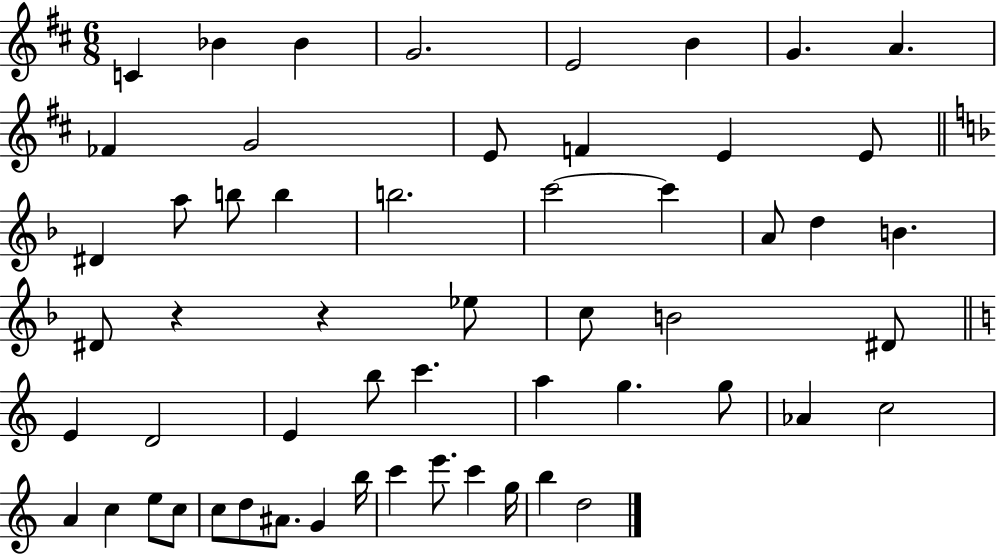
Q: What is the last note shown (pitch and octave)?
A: D5